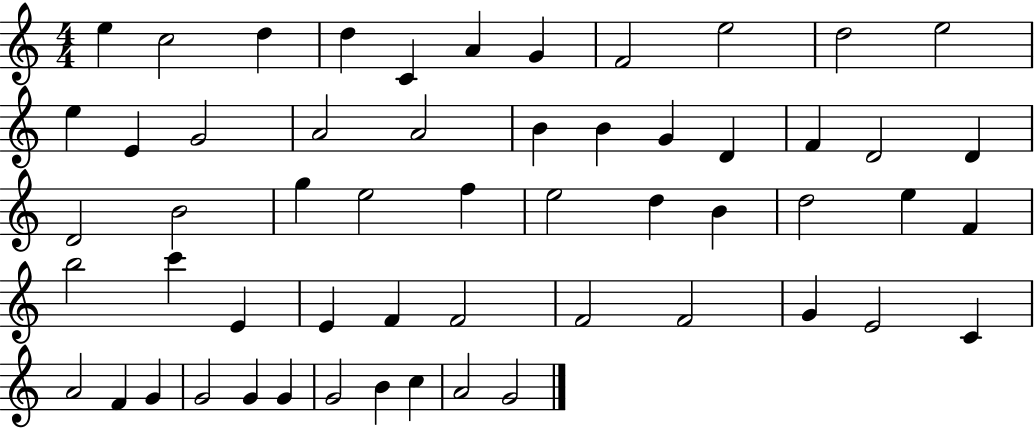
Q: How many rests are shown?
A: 0